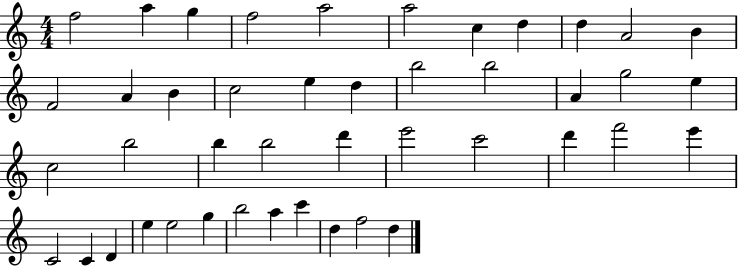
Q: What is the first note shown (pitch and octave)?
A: F5